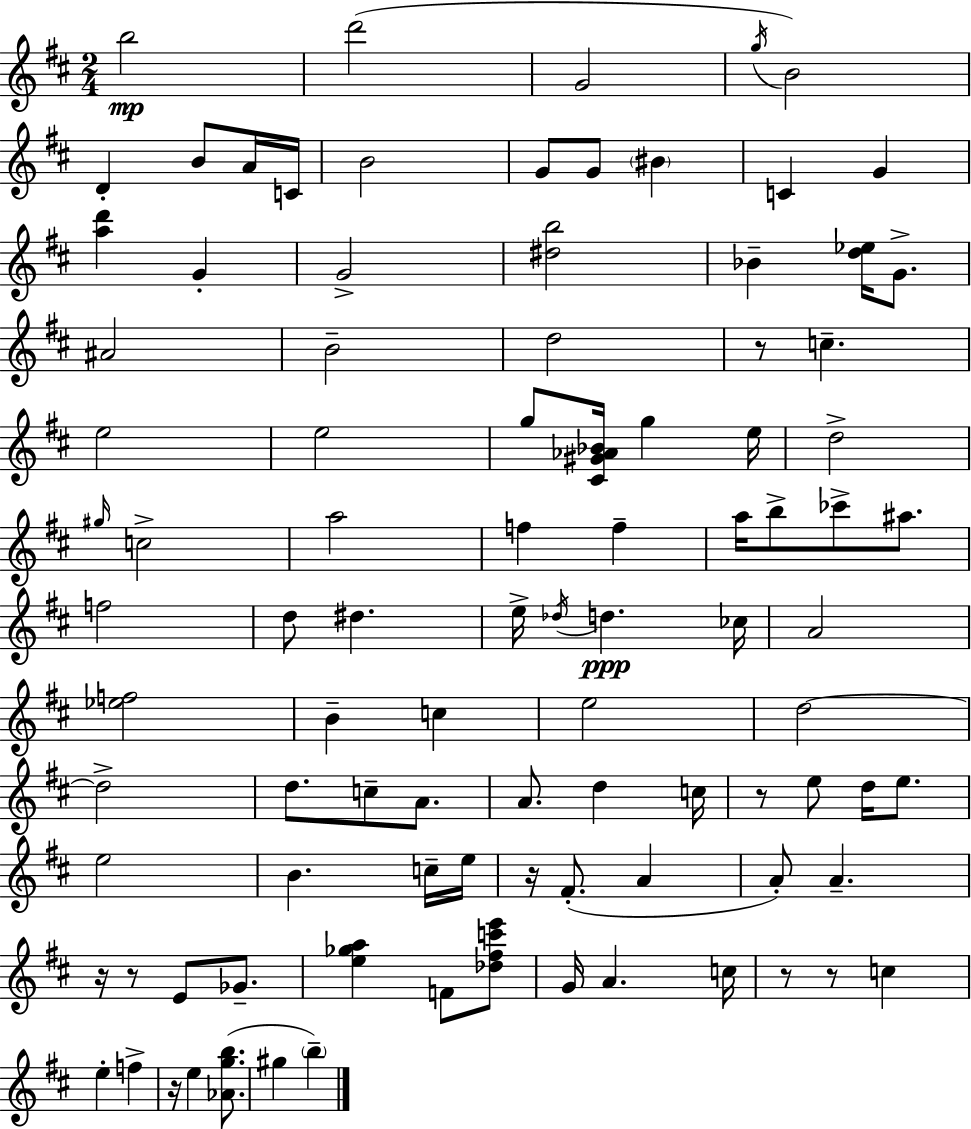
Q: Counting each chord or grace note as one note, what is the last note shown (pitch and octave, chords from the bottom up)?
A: B5